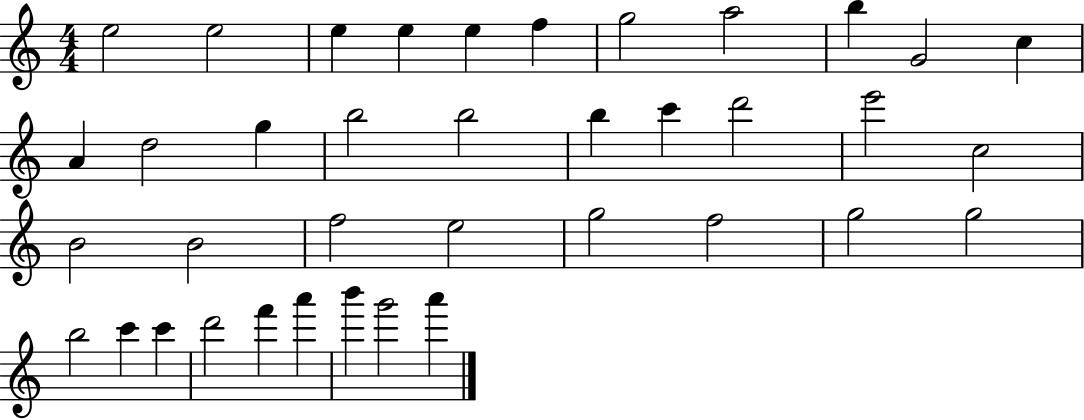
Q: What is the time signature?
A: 4/4